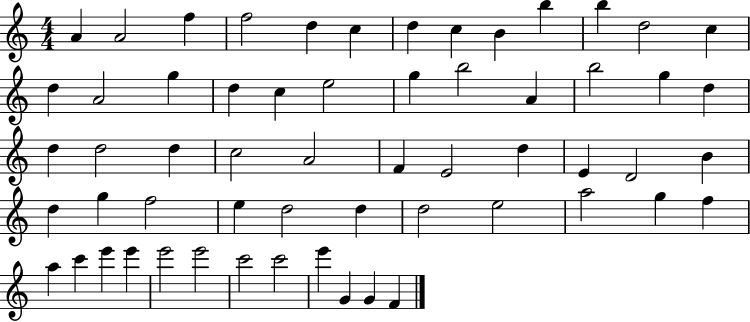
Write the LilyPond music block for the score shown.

{
  \clef treble
  \numericTimeSignature
  \time 4/4
  \key c \major
  a'4 a'2 f''4 | f''2 d''4 c''4 | d''4 c''4 b'4 b''4 | b''4 d''2 c''4 | \break d''4 a'2 g''4 | d''4 c''4 e''2 | g''4 b''2 a'4 | b''2 g''4 d''4 | \break d''4 d''2 d''4 | c''2 a'2 | f'4 e'2 d''4 | e'4 d'2 b'4 | \break d''4 g''4 f''2 | e''4 d''2 d''4 | d''2 e''2 | a''2 g''4 f''4 | \break a''4 c'''4 e'''4 e'''4 | e'''2 e'''2 | c'''2 c'''2 | e'''4 g'4 g'4 f'4 | \break \bar "|."
}